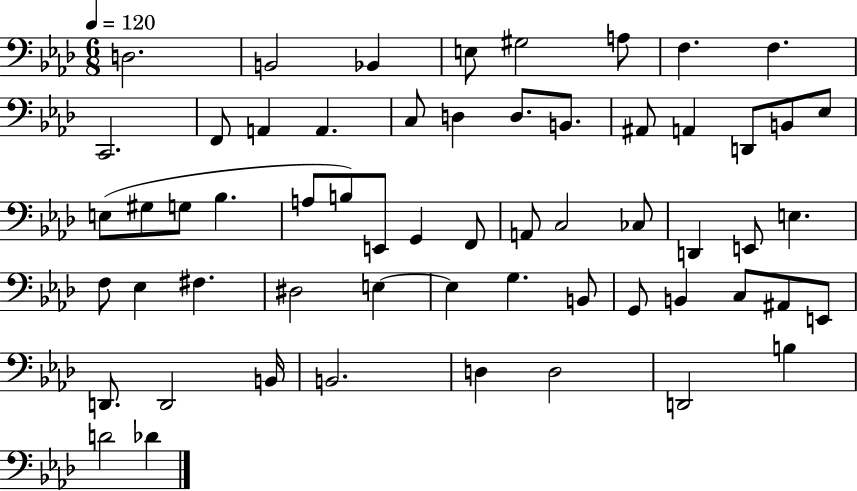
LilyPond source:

{
  \clef bass
  \numericTimeSignature
  \time 6/8
  \key aes \major
  \tempo 4 = 120
  d2. | b,2 bes,4 | e8 gis2 a8 | f4. f4. | \break c,2. | f,8 a,4 a,4. | c8 d4 d8. b,8. | ais,8 a,4 d,8 b,8 ees8 | \break e8( gis8 g8 bes4. | a8 b8) e,8 g,4 f,8 | a,8 c2 ces8 | d,4 e,8 e4. | \break f8 ees4 fis4. | dis2 e4~ | e4 g4. b,8 | g,8 b,4 c8 ais,8 e,8 | \break d,8. d,2 b,16 | b,2. | d4 d2 | d,2 b4 | \break d'2 des'4 | \bar "|."
}